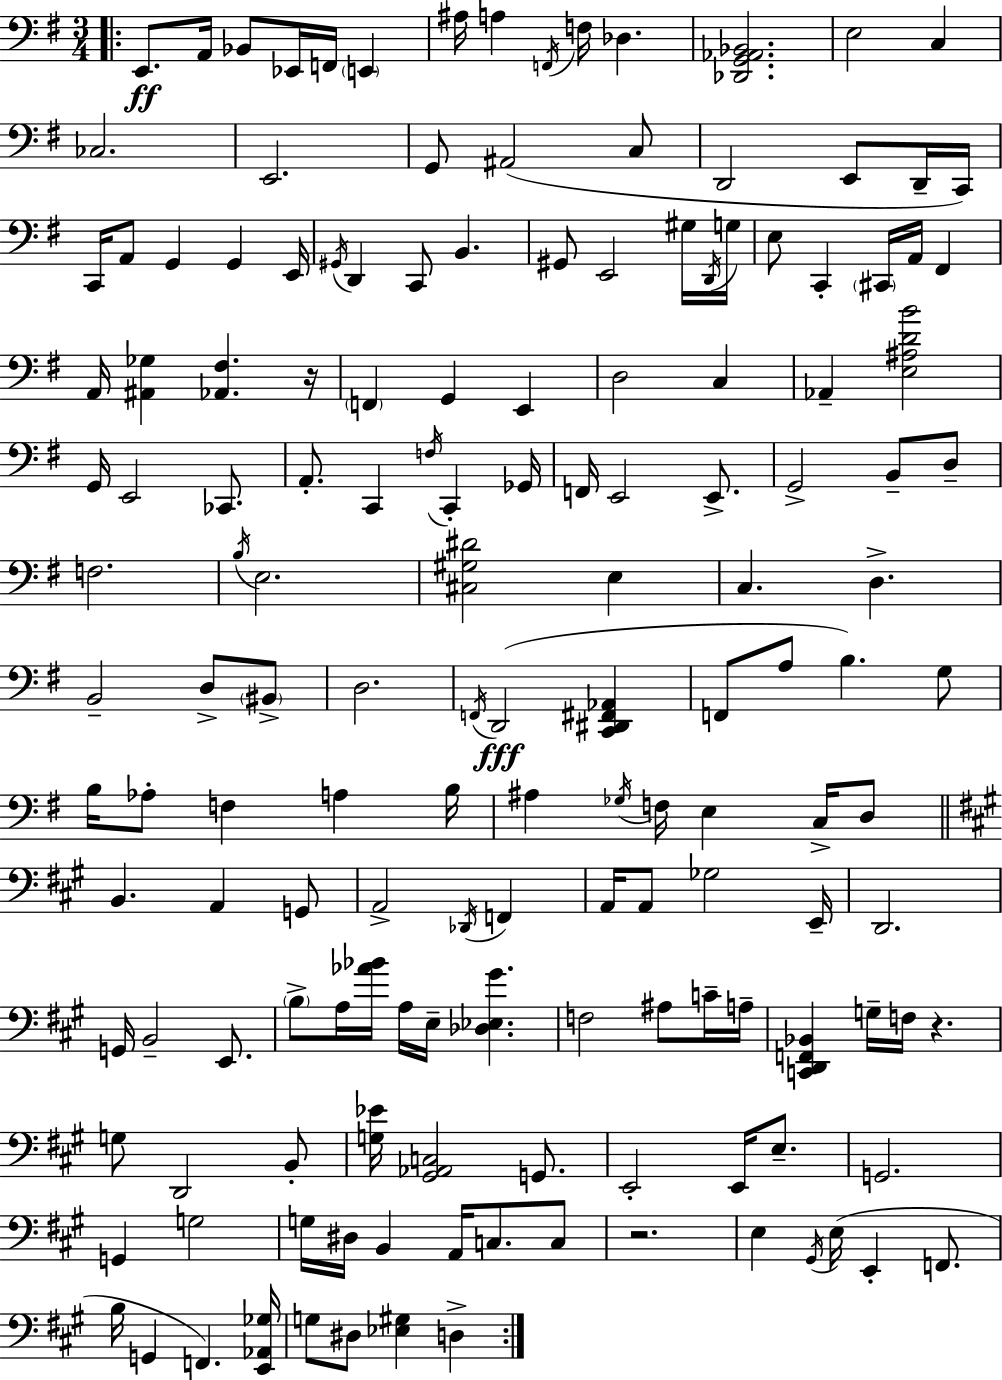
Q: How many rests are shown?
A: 3